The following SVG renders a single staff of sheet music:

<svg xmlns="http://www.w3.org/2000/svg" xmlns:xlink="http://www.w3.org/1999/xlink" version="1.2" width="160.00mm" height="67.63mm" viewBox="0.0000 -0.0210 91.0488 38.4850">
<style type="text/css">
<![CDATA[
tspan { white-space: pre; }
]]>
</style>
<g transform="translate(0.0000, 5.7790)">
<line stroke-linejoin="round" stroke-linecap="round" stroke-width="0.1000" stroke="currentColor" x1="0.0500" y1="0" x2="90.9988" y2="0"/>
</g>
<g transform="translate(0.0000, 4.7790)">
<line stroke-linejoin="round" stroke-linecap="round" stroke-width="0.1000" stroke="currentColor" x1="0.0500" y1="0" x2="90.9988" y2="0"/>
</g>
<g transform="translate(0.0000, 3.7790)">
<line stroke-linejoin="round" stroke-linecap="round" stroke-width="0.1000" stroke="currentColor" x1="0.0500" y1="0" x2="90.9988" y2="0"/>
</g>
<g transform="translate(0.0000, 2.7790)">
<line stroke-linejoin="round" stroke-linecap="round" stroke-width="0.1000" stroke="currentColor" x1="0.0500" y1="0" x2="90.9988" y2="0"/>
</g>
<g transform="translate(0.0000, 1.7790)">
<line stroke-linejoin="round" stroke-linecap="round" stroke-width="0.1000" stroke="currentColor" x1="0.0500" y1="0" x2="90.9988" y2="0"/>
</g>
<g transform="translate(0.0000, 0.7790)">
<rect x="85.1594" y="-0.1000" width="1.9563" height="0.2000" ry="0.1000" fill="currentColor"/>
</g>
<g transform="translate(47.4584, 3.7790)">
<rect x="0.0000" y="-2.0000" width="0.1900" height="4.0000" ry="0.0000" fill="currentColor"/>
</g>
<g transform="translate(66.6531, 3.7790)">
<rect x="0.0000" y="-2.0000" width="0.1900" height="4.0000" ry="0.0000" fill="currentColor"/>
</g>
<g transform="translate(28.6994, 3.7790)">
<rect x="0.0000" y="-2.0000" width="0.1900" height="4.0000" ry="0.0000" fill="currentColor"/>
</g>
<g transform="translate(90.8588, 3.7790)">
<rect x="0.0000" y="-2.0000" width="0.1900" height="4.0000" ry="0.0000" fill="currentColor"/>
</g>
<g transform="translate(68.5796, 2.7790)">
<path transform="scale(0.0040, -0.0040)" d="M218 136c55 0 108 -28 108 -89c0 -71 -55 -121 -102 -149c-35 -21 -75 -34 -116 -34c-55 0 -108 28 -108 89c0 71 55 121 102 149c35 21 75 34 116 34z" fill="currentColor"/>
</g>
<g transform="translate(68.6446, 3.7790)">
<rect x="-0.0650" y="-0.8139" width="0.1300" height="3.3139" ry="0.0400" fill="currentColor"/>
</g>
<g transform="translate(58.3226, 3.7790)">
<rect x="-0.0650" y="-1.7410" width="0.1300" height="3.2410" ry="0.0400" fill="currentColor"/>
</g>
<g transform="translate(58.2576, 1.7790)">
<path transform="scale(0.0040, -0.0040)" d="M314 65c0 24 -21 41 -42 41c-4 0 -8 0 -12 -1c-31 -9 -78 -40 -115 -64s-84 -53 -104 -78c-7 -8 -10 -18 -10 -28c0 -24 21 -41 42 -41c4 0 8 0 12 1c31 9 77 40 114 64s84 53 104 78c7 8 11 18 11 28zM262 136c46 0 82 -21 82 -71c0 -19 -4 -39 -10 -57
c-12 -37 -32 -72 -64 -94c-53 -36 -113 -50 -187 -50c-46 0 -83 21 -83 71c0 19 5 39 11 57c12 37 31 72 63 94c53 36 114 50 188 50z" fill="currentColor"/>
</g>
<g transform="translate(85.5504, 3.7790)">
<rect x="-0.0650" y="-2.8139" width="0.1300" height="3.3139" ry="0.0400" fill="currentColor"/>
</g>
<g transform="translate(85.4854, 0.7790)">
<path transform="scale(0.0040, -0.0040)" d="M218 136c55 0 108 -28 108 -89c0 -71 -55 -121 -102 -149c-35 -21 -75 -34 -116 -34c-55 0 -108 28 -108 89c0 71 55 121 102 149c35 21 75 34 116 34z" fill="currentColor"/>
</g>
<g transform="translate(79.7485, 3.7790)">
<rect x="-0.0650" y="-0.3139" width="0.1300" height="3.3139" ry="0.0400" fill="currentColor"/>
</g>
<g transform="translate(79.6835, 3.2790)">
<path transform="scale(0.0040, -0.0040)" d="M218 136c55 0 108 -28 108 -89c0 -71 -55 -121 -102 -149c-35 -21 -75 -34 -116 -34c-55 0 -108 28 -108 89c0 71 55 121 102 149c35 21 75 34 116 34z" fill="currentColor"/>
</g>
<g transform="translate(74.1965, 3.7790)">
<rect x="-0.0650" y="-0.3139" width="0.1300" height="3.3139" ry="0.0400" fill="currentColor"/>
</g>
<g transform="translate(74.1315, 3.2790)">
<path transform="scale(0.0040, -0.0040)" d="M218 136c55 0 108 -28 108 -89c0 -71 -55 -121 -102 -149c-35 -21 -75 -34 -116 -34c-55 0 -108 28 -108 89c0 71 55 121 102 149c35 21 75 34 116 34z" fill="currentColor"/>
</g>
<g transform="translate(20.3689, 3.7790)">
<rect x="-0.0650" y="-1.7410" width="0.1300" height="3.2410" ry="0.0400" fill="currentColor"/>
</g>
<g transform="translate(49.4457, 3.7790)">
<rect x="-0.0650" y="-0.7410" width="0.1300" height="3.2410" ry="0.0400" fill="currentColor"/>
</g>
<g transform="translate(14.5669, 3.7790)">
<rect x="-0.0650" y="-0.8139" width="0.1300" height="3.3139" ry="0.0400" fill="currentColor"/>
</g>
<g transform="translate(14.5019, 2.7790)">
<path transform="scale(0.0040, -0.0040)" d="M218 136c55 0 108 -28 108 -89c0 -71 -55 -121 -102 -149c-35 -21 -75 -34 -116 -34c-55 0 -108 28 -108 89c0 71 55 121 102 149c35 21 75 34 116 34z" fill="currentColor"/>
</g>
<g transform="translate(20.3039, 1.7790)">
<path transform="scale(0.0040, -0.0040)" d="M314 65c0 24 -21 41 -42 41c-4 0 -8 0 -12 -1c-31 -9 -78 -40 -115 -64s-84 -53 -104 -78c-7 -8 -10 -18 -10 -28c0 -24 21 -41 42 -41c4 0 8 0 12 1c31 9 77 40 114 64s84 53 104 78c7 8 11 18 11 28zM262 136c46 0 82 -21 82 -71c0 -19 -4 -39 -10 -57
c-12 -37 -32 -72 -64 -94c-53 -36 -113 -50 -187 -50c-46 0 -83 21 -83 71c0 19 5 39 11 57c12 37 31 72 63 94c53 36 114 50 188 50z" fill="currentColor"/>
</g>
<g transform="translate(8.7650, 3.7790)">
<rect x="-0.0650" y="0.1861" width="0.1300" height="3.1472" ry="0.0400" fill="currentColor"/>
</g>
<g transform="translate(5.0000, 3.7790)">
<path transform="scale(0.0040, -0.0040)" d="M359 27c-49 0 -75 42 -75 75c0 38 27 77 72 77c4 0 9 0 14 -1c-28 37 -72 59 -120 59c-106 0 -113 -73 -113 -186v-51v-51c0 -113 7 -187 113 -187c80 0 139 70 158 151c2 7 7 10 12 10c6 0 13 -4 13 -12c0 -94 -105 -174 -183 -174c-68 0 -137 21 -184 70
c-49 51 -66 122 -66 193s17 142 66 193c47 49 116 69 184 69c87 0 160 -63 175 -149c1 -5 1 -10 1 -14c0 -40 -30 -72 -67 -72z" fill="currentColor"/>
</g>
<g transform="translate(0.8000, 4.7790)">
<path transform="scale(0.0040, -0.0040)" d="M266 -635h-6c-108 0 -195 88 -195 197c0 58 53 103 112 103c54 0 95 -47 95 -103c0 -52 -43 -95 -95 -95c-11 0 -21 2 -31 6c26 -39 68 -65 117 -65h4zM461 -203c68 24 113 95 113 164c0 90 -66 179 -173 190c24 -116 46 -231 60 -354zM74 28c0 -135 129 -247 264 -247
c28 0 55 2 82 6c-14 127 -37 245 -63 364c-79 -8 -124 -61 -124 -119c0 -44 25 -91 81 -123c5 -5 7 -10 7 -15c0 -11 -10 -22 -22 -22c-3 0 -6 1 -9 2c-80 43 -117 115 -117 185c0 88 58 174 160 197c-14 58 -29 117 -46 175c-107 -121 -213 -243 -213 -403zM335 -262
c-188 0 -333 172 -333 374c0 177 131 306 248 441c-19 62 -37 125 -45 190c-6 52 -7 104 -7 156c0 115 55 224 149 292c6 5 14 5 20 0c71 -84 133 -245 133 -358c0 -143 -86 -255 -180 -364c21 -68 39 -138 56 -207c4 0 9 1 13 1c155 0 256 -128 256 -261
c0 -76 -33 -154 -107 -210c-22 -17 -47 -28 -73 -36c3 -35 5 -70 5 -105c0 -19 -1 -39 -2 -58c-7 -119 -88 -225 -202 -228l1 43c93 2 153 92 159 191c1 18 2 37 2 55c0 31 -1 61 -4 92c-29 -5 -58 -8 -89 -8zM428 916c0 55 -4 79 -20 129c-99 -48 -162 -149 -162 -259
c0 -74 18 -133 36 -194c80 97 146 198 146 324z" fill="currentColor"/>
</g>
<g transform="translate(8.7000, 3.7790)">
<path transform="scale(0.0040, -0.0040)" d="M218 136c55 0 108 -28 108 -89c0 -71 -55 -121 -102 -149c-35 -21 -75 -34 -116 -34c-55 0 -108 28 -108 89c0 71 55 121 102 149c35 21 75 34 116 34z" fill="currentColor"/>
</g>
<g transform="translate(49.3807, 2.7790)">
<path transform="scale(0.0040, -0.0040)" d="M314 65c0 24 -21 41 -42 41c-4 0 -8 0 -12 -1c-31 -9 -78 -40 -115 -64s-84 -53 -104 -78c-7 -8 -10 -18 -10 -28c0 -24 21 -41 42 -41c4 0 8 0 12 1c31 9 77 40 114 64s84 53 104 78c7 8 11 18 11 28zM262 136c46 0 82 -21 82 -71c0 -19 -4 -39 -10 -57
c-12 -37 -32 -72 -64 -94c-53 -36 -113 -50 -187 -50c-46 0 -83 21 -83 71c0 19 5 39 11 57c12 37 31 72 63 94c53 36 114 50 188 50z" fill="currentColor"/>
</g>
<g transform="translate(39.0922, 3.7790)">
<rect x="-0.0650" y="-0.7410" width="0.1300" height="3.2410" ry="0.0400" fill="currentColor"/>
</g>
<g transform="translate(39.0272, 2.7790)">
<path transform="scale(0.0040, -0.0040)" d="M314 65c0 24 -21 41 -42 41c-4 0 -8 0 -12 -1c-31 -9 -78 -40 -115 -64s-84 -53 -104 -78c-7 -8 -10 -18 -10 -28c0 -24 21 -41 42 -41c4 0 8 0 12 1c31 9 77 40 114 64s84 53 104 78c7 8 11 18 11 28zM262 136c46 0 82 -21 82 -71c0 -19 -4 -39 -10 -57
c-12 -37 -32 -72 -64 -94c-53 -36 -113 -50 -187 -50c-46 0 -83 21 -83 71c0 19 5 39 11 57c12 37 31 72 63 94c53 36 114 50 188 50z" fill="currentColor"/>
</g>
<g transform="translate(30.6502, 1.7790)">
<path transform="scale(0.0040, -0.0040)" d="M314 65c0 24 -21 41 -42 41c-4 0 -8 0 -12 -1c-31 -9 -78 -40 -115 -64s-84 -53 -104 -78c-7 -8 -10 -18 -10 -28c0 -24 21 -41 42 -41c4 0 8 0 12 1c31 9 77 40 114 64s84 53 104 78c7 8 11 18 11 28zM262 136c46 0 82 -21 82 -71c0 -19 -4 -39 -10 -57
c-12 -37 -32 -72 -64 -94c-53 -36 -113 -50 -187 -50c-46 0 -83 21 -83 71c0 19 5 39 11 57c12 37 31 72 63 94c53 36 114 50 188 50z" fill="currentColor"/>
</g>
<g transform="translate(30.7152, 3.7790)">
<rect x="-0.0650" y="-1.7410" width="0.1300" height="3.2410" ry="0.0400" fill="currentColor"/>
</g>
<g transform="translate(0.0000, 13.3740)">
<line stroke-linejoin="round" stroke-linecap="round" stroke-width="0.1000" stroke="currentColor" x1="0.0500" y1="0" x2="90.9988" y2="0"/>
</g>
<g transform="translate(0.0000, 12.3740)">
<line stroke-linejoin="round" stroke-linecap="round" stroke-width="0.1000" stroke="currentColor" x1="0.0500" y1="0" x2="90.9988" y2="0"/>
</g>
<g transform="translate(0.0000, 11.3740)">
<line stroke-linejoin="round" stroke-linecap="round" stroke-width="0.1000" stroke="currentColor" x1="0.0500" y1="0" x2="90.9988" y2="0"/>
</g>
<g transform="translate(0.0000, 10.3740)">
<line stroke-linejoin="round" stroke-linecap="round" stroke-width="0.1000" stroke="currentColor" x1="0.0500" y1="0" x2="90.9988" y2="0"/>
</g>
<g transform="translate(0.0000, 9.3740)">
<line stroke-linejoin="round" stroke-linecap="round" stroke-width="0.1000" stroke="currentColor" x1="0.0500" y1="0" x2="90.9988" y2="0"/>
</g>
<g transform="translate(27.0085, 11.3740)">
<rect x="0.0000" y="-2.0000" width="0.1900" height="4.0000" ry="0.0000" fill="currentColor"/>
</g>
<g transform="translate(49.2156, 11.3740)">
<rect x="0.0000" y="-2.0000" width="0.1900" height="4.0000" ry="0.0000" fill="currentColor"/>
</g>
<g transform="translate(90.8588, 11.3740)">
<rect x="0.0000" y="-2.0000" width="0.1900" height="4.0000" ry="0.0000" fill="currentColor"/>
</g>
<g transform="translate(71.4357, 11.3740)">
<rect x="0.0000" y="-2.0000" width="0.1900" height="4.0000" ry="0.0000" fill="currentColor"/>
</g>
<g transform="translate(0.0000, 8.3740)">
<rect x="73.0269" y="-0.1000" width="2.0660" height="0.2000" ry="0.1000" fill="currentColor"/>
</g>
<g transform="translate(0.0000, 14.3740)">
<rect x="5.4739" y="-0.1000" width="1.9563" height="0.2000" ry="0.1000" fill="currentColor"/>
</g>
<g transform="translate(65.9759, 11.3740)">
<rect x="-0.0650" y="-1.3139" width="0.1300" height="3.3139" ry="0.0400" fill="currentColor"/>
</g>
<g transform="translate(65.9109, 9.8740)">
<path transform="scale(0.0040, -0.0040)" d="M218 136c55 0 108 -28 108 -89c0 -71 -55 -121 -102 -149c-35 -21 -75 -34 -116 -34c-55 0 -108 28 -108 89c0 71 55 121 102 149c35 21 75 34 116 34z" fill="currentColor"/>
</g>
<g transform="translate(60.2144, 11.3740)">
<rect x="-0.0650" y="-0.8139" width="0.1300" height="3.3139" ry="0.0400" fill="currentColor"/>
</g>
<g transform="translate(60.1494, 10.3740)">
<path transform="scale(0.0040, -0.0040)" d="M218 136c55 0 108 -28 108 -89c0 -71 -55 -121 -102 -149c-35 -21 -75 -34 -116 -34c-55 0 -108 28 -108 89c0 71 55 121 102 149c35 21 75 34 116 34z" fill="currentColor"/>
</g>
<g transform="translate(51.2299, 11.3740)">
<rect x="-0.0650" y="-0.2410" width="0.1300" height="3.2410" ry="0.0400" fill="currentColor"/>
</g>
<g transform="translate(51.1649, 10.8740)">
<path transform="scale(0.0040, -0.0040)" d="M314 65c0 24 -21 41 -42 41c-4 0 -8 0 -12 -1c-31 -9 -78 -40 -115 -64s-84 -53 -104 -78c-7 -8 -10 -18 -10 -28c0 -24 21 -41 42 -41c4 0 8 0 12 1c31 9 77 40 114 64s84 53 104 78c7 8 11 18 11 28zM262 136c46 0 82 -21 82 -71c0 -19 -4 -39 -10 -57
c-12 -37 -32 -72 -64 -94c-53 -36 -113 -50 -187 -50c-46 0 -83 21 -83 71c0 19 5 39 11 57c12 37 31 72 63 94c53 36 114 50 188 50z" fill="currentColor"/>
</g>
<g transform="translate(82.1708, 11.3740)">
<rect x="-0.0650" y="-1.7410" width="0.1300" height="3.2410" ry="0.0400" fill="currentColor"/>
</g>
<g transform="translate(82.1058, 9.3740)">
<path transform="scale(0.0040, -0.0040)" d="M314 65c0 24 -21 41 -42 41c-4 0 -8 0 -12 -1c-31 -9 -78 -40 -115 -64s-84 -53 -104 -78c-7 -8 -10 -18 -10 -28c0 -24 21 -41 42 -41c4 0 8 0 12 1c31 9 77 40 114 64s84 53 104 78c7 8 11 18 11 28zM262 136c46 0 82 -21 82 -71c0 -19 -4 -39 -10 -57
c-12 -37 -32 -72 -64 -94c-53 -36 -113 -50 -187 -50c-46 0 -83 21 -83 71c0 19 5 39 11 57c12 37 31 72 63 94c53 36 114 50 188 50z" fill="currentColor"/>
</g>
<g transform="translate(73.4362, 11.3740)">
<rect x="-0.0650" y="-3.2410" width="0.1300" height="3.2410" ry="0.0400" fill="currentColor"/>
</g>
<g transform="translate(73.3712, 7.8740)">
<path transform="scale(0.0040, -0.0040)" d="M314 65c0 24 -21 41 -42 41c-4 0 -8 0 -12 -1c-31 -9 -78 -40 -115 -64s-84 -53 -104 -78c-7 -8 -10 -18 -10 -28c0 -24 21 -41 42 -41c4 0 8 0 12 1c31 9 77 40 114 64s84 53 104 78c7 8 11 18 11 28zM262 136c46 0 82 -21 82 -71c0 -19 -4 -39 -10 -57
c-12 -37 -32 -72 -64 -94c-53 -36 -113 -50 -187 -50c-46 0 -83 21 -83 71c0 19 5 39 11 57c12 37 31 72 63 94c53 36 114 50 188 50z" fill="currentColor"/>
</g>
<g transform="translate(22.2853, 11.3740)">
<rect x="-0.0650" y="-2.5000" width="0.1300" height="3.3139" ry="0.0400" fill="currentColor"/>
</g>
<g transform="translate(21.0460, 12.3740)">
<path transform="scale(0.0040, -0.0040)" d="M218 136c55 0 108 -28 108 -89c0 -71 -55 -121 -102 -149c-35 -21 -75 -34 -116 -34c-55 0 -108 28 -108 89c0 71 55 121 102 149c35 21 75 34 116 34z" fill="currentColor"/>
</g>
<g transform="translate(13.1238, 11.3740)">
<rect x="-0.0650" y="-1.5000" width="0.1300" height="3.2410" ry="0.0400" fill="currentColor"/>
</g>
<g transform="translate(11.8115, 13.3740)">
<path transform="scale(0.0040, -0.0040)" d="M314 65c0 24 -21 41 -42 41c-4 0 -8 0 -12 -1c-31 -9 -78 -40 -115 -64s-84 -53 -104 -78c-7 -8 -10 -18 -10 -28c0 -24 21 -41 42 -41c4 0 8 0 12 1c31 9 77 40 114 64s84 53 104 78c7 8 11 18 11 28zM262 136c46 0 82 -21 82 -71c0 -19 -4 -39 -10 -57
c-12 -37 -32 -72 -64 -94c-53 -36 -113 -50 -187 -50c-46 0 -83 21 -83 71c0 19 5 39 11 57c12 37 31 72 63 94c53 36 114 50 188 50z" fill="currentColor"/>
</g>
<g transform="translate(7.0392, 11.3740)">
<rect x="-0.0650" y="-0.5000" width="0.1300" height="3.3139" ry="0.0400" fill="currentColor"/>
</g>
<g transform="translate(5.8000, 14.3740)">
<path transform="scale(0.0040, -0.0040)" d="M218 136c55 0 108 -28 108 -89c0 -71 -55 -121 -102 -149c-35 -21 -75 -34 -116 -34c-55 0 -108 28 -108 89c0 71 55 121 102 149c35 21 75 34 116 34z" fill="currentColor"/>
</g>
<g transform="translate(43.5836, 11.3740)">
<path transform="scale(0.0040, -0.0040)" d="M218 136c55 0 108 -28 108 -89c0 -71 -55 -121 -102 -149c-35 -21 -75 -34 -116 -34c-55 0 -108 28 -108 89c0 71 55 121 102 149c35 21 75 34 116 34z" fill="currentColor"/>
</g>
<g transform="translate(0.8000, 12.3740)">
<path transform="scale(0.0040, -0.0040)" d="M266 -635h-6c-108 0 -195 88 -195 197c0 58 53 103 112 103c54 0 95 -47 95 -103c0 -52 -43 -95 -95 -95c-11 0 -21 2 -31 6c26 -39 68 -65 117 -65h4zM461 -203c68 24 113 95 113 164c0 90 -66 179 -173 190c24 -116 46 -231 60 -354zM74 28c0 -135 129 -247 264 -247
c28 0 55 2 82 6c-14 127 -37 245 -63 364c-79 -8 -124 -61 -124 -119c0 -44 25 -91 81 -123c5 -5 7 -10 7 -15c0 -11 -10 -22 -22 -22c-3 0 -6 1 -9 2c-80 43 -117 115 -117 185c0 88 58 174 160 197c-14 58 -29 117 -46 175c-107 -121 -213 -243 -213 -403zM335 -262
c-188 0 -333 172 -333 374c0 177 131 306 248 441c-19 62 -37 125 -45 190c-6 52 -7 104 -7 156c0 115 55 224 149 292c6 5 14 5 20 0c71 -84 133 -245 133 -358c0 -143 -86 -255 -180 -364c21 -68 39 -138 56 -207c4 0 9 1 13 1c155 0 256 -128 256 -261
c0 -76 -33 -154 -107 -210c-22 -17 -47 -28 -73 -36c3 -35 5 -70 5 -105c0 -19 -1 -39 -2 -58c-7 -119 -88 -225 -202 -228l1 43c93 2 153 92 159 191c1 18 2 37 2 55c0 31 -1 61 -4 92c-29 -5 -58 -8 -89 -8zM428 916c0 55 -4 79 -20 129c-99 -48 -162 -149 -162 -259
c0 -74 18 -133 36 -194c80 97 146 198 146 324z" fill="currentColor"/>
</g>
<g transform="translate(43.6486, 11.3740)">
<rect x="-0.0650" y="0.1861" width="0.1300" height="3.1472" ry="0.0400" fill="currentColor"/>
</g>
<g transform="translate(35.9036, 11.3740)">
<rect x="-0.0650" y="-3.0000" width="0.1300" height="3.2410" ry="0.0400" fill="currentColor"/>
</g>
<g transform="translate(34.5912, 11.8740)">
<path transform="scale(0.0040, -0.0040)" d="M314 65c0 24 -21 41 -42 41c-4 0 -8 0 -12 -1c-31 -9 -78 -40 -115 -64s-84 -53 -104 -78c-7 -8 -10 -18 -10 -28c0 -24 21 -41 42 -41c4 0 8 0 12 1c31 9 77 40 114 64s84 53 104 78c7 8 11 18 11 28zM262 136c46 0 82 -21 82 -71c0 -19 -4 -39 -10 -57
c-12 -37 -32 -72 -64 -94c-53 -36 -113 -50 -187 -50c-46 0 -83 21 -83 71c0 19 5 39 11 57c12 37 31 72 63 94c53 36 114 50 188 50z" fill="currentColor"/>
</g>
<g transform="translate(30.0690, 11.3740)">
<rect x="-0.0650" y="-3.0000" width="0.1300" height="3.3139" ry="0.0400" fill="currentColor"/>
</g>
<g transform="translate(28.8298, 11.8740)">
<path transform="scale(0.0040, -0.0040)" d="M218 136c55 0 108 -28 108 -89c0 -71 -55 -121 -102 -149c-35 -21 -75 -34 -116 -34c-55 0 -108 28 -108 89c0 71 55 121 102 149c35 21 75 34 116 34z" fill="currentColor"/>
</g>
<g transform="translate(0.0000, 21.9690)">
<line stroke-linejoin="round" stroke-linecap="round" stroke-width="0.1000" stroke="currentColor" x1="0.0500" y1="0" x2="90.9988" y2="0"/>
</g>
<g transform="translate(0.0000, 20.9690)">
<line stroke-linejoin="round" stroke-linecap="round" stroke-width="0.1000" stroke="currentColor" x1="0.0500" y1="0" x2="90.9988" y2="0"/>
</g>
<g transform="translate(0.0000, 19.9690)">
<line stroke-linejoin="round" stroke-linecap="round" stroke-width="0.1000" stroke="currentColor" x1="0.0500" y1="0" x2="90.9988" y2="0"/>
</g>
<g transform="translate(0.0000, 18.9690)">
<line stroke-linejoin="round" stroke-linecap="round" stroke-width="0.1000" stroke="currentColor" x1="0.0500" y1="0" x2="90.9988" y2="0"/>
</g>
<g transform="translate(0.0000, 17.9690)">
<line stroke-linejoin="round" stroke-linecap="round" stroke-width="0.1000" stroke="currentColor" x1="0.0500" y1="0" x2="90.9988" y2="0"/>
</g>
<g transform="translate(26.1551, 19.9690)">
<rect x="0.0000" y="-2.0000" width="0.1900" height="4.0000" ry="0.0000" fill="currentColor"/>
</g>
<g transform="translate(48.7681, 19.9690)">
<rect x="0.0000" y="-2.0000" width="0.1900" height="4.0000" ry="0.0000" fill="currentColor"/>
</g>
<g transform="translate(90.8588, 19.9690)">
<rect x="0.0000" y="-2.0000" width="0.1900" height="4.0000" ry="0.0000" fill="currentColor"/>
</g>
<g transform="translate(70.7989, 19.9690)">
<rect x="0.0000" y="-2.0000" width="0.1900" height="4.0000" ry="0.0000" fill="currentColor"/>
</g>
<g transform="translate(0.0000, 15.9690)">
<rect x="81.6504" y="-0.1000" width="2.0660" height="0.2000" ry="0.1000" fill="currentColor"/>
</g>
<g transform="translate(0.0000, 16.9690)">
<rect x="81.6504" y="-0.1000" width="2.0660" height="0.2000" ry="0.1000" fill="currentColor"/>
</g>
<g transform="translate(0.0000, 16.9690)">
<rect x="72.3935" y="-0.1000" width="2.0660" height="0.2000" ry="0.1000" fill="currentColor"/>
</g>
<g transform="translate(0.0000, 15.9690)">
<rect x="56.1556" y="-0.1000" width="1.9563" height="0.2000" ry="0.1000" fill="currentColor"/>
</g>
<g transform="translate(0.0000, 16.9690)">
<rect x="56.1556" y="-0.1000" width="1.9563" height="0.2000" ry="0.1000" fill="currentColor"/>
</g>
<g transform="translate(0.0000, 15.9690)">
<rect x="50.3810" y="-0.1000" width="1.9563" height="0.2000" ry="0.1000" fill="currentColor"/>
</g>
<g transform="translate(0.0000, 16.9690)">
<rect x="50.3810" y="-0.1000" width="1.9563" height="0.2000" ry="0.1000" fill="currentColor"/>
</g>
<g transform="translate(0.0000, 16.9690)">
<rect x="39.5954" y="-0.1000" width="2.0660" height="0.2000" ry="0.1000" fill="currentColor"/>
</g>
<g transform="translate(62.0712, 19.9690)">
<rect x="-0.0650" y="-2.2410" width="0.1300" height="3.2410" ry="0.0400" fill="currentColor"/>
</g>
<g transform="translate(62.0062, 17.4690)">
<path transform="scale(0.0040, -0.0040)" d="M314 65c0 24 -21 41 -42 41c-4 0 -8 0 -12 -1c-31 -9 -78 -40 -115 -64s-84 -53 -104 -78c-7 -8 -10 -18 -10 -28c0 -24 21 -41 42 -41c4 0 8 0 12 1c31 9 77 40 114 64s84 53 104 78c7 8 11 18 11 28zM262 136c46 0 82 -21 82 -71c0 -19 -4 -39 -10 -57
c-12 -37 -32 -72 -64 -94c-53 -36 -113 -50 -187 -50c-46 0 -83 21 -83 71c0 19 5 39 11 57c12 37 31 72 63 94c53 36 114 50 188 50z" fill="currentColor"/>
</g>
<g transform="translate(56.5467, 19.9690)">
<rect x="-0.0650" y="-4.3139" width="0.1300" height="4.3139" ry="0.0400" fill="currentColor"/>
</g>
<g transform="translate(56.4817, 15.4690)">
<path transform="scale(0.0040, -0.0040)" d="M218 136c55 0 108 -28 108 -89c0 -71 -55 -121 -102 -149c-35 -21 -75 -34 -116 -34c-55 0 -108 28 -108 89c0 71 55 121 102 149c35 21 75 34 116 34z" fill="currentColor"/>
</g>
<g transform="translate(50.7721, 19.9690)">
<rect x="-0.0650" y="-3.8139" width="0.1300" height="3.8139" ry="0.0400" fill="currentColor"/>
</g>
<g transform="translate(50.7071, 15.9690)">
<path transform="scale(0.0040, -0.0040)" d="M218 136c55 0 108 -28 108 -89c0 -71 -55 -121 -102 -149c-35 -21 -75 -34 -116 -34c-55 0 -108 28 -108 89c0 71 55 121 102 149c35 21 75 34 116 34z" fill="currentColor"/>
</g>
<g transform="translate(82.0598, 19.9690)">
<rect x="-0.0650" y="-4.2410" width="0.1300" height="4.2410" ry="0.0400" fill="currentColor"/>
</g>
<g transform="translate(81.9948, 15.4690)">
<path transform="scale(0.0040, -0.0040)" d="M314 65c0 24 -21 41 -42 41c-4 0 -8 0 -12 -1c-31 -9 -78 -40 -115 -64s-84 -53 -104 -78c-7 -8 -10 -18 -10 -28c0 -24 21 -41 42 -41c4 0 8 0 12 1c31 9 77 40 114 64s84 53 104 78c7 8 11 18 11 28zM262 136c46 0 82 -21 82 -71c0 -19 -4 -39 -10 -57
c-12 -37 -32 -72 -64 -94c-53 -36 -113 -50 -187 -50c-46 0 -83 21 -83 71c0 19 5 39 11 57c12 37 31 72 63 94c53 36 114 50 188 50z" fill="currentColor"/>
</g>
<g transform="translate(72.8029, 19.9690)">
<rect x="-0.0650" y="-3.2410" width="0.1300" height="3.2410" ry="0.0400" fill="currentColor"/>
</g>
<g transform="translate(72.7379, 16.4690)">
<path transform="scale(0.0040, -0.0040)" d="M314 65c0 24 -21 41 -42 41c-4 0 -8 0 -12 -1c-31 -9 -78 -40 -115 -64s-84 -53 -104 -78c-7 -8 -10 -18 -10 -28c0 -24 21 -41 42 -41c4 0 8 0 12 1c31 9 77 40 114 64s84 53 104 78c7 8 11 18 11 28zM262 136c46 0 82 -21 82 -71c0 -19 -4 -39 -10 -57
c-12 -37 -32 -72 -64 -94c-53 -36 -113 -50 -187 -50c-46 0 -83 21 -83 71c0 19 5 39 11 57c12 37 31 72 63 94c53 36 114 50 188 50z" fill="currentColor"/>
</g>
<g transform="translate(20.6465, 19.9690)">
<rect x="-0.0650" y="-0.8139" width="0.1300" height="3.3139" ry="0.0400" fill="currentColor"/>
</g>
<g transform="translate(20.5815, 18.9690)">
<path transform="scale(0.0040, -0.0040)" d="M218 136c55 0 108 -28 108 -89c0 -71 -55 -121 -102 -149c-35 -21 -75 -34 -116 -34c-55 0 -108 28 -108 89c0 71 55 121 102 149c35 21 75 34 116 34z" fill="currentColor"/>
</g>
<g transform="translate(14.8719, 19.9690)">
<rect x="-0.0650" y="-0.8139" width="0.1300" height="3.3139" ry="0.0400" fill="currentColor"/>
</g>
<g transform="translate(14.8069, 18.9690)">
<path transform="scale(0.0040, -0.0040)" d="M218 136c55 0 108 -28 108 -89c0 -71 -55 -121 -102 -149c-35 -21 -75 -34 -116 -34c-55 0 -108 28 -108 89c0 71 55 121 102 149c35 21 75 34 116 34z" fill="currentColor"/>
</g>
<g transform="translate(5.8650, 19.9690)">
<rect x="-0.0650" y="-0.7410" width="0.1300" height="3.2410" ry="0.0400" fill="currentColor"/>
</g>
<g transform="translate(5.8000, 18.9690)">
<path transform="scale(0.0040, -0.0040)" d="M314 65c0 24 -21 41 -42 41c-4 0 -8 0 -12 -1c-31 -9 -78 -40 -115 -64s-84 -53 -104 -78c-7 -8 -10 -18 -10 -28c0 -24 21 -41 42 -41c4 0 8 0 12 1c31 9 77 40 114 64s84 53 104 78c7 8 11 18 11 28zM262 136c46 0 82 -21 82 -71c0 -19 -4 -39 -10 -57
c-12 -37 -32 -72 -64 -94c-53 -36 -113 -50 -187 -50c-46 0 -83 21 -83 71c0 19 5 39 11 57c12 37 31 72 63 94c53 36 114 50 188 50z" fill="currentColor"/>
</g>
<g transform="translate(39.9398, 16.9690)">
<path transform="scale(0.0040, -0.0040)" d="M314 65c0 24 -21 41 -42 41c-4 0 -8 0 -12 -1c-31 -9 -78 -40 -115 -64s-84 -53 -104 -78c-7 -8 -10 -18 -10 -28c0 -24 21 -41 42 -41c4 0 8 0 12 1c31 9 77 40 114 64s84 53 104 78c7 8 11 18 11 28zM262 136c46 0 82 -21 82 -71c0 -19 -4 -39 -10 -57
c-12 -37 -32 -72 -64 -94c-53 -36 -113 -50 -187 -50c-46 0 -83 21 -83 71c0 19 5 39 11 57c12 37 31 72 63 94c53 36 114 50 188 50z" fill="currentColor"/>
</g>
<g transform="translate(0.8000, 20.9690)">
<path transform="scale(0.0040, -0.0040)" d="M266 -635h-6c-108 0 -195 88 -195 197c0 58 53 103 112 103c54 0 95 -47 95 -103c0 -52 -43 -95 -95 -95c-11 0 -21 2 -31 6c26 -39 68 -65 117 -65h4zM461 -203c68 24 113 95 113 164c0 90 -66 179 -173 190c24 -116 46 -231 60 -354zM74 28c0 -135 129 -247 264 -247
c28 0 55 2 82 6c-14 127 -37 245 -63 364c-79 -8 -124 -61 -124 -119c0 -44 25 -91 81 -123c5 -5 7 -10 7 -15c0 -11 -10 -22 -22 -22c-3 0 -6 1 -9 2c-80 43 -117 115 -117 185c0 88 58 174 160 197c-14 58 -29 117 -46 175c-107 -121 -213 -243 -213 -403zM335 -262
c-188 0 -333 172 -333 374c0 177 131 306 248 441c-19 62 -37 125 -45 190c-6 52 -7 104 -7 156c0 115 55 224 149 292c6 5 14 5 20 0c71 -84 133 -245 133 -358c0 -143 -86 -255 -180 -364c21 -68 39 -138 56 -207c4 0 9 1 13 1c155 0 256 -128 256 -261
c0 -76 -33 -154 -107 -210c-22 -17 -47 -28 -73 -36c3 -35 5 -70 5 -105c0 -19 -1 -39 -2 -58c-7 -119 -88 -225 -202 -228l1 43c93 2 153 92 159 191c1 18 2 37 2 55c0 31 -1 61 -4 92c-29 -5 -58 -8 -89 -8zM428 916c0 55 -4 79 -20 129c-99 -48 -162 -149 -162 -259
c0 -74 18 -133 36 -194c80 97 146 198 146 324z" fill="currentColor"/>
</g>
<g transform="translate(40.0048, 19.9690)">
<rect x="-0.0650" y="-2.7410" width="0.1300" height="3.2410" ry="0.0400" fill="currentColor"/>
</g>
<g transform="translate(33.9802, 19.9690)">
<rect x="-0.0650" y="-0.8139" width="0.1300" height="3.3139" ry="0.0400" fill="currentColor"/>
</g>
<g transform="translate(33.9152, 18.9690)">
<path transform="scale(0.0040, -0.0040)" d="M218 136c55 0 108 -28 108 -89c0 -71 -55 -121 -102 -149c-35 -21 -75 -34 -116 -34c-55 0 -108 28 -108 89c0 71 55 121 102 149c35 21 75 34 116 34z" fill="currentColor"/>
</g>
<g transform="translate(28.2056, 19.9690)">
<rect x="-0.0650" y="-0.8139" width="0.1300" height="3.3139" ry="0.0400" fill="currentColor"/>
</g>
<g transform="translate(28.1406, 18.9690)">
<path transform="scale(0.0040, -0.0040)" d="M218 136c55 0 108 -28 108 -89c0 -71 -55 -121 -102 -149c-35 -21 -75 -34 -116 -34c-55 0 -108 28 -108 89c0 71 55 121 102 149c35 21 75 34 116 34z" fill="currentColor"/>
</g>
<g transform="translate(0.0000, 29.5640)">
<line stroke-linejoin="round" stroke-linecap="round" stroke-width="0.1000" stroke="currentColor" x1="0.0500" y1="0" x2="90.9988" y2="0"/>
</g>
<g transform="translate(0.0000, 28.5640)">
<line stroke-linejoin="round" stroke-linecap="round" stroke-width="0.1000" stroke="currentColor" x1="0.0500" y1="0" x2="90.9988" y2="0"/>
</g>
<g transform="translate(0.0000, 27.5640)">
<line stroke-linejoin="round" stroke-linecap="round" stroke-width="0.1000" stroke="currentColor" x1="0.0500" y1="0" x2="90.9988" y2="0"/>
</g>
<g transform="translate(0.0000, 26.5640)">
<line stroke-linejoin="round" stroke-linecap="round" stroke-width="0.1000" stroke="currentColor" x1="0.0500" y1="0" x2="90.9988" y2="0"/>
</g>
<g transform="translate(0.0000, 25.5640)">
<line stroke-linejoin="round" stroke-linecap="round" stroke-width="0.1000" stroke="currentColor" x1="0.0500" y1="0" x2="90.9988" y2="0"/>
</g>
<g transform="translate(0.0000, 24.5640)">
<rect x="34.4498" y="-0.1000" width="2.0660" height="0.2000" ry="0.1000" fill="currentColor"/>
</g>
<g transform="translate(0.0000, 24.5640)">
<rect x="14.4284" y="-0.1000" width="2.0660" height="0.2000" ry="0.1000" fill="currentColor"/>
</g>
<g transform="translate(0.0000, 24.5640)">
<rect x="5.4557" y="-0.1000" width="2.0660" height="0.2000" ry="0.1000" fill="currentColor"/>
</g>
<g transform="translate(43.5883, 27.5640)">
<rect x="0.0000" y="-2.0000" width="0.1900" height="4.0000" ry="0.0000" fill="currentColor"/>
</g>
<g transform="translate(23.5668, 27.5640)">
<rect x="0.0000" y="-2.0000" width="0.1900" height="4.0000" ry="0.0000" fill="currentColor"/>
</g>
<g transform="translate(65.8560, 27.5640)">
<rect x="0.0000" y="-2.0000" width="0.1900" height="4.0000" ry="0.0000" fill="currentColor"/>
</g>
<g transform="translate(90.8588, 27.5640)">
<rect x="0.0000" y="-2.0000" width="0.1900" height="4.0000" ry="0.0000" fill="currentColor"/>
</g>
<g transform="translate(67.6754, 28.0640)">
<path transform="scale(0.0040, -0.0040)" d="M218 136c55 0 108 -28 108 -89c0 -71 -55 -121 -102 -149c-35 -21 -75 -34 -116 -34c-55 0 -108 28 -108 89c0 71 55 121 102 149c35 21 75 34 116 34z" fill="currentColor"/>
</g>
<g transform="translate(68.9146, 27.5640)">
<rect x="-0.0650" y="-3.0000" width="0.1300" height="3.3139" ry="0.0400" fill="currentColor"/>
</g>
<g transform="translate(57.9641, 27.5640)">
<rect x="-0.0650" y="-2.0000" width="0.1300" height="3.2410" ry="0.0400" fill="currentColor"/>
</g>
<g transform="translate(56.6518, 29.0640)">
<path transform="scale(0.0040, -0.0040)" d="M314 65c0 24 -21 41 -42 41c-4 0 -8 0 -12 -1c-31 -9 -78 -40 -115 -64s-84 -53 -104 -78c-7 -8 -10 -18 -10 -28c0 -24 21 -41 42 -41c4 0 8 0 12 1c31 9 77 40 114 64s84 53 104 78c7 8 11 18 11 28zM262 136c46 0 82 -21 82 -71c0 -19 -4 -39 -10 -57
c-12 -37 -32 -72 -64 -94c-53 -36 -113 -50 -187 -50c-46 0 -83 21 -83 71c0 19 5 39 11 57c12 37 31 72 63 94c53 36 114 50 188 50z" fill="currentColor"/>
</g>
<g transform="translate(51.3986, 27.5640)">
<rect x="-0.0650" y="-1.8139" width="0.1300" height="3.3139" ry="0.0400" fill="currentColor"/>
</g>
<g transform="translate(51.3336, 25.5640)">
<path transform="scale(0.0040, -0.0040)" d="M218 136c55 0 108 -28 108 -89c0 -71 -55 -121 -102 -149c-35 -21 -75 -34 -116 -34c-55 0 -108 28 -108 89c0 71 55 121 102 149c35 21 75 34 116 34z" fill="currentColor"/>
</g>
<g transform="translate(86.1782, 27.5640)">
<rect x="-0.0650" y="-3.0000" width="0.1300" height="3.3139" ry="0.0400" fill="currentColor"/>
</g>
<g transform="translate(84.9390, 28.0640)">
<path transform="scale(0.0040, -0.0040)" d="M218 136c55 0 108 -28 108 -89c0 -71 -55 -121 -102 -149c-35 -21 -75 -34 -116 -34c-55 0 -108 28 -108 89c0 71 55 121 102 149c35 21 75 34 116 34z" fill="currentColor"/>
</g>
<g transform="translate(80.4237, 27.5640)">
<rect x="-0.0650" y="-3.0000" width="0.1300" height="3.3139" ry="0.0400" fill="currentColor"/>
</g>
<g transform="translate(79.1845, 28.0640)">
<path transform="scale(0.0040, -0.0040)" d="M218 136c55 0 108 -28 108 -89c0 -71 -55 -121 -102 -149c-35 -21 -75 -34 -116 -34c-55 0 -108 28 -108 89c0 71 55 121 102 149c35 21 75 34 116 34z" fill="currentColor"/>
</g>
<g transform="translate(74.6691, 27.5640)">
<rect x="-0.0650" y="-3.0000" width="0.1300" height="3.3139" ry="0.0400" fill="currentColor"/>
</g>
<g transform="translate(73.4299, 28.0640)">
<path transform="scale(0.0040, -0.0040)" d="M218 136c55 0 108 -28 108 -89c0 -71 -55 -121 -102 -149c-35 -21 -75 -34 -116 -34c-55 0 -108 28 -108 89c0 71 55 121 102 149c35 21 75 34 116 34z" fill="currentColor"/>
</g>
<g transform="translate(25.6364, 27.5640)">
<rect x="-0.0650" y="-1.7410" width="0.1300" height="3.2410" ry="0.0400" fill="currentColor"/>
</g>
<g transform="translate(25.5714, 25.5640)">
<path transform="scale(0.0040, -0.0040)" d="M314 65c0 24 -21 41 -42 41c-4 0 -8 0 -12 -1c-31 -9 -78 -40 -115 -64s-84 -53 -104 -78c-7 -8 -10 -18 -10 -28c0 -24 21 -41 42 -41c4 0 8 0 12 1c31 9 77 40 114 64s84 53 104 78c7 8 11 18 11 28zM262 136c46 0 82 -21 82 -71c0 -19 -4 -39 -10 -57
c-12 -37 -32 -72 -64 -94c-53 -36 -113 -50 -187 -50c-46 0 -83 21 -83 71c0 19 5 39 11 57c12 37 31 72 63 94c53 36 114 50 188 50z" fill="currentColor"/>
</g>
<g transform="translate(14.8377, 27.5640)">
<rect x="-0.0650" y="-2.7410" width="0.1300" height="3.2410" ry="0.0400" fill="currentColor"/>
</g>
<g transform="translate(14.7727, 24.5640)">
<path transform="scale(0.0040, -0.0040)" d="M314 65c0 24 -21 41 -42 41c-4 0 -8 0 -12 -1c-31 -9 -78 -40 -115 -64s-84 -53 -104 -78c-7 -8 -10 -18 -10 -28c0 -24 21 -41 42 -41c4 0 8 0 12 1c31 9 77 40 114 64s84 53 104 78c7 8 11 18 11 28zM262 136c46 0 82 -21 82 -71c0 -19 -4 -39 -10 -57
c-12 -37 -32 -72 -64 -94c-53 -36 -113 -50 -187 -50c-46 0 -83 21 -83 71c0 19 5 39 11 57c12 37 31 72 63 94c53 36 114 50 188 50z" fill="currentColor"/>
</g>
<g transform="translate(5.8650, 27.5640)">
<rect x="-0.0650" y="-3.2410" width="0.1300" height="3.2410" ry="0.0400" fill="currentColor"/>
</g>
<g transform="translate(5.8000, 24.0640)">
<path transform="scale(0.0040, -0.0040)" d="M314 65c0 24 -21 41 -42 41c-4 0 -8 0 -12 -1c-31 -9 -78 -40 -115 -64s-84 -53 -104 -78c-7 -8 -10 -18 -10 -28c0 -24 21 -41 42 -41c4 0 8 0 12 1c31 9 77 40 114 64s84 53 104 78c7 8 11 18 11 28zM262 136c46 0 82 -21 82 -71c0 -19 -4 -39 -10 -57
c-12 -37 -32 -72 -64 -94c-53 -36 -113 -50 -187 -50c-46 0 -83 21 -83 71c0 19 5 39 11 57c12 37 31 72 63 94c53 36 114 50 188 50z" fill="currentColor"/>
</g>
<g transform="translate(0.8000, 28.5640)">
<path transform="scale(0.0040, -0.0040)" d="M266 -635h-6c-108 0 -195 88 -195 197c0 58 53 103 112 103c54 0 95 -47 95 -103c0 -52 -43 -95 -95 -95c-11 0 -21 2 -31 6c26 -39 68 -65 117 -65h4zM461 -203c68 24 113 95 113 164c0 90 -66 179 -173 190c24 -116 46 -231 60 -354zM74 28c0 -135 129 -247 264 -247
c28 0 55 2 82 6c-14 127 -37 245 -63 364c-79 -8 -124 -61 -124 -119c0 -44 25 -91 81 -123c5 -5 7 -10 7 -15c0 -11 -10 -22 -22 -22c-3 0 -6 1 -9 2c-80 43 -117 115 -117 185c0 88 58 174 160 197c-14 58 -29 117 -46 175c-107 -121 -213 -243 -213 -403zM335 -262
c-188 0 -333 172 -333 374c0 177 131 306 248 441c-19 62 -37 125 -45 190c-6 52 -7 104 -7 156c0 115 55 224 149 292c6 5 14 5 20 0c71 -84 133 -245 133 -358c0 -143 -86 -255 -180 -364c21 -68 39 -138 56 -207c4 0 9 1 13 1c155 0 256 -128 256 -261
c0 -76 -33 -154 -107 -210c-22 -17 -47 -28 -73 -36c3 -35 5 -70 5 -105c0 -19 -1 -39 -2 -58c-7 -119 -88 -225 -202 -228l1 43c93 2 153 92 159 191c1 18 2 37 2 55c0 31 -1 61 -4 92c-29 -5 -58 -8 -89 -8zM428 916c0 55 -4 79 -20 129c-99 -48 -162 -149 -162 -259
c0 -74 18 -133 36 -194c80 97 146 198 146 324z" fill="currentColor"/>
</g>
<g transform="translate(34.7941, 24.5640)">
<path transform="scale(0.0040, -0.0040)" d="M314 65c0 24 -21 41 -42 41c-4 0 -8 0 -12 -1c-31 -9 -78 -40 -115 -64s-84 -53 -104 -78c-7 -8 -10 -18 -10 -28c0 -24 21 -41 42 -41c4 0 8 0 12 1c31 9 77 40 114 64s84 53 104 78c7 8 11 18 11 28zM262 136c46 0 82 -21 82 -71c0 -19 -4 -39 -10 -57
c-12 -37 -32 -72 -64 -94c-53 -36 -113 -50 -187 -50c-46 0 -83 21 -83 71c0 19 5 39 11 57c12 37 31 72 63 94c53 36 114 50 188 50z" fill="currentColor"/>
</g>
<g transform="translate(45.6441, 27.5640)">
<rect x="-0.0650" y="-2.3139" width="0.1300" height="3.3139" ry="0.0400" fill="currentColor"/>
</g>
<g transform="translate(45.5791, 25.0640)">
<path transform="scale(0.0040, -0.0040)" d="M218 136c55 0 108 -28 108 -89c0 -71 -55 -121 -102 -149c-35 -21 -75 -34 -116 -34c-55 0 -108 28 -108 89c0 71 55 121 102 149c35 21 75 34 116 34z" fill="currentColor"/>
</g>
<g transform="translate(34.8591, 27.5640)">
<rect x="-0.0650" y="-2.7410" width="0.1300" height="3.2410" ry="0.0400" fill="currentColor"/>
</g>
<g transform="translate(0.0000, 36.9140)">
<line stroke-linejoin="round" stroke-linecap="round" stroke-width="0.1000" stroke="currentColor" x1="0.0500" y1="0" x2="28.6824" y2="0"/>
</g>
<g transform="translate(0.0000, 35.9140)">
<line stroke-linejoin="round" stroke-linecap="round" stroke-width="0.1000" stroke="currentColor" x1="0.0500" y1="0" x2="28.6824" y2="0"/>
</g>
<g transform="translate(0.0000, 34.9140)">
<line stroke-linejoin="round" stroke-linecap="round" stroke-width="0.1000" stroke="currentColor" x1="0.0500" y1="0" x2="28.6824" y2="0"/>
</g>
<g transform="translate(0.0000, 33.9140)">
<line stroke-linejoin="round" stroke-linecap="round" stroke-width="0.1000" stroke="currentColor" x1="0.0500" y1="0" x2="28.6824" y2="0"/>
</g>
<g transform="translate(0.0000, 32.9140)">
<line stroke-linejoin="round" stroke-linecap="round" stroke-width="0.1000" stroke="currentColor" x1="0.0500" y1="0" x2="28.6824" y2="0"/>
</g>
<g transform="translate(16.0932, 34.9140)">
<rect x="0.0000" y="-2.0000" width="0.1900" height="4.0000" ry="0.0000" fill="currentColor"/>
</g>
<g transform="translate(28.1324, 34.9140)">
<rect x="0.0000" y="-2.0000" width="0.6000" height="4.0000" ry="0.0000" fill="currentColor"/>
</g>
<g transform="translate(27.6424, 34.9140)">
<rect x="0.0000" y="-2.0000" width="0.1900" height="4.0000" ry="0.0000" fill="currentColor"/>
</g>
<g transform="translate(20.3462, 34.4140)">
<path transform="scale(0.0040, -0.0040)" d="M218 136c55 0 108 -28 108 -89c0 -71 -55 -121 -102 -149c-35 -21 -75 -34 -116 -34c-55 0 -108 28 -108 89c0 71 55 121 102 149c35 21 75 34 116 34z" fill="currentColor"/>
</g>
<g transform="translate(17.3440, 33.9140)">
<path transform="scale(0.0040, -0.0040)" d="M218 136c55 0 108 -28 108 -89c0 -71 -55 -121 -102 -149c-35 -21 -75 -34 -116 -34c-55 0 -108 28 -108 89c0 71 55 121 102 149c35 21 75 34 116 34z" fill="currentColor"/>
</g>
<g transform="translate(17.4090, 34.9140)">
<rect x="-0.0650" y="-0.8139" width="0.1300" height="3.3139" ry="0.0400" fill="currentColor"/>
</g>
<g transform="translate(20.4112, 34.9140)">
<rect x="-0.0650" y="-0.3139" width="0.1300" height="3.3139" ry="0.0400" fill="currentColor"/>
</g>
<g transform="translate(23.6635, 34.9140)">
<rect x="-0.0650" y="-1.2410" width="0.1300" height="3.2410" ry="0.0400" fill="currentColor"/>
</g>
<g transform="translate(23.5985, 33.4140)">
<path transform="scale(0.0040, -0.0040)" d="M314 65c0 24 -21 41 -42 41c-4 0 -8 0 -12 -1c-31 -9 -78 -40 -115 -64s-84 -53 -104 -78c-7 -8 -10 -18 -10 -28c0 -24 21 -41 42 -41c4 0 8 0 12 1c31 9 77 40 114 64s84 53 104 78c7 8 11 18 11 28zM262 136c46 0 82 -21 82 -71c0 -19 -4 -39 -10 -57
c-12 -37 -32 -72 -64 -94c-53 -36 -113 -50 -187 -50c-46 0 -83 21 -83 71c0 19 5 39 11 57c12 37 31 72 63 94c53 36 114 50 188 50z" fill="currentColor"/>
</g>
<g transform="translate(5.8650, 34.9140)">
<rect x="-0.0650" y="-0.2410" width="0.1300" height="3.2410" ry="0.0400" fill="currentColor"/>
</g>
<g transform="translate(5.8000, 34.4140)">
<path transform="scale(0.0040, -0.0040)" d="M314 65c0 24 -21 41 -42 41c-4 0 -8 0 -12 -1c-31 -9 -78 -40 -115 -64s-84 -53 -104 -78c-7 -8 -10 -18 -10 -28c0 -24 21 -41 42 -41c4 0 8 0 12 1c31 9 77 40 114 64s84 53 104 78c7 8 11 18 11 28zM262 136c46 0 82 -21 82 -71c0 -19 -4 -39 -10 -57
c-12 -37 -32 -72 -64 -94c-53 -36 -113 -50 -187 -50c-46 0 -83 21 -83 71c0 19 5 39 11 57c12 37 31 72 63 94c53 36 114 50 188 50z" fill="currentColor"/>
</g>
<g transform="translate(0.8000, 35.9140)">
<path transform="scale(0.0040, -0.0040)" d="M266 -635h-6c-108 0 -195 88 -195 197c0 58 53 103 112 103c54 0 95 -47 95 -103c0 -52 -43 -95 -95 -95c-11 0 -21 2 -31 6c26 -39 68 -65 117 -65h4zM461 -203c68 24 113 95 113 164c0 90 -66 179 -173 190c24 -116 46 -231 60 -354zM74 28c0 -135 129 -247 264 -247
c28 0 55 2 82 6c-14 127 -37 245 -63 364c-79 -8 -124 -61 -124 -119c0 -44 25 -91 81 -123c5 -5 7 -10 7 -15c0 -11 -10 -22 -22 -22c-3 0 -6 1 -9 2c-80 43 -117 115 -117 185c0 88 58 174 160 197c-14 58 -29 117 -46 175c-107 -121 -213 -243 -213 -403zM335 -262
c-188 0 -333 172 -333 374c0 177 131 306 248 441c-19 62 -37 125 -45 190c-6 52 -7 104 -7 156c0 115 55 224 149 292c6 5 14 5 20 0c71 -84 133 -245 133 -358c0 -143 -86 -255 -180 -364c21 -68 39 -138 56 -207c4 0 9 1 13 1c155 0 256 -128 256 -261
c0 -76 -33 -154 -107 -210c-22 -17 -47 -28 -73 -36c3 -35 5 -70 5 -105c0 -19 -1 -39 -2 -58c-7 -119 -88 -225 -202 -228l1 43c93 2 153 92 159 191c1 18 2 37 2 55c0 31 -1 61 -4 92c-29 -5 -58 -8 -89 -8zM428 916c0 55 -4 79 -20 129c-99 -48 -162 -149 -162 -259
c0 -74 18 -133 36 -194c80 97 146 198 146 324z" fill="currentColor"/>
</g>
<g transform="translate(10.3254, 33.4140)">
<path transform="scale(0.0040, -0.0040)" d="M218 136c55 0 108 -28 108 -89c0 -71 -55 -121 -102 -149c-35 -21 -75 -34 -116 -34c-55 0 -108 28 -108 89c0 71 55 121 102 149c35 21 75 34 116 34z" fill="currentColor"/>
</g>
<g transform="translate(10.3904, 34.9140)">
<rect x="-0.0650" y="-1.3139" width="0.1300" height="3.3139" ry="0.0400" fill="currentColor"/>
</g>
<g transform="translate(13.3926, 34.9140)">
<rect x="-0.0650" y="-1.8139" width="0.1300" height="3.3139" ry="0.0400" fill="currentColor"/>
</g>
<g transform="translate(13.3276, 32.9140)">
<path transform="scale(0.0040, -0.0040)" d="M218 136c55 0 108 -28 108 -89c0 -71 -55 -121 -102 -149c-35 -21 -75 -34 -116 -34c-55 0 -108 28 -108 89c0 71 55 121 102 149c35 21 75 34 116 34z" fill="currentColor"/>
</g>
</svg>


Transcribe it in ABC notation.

X:1
T:
M:C
L:1/8
K:C
B2 d2 f4 | f4 d4 | d4 f4 | d2 c2 c2 a2 |
C2 E4 G2 | A2 A4 B2 | c4 d2 e2 | b4 f4 |
d4 d2 d2 | d2 d2 a4 | c'2 d'2 g4 | b4 d'4 |
b4 a4 | f4 a4 | g2 f2 F4 | A2 A2 A2 A2 |
c4 e2 f2 | d2 c2 e4 |]